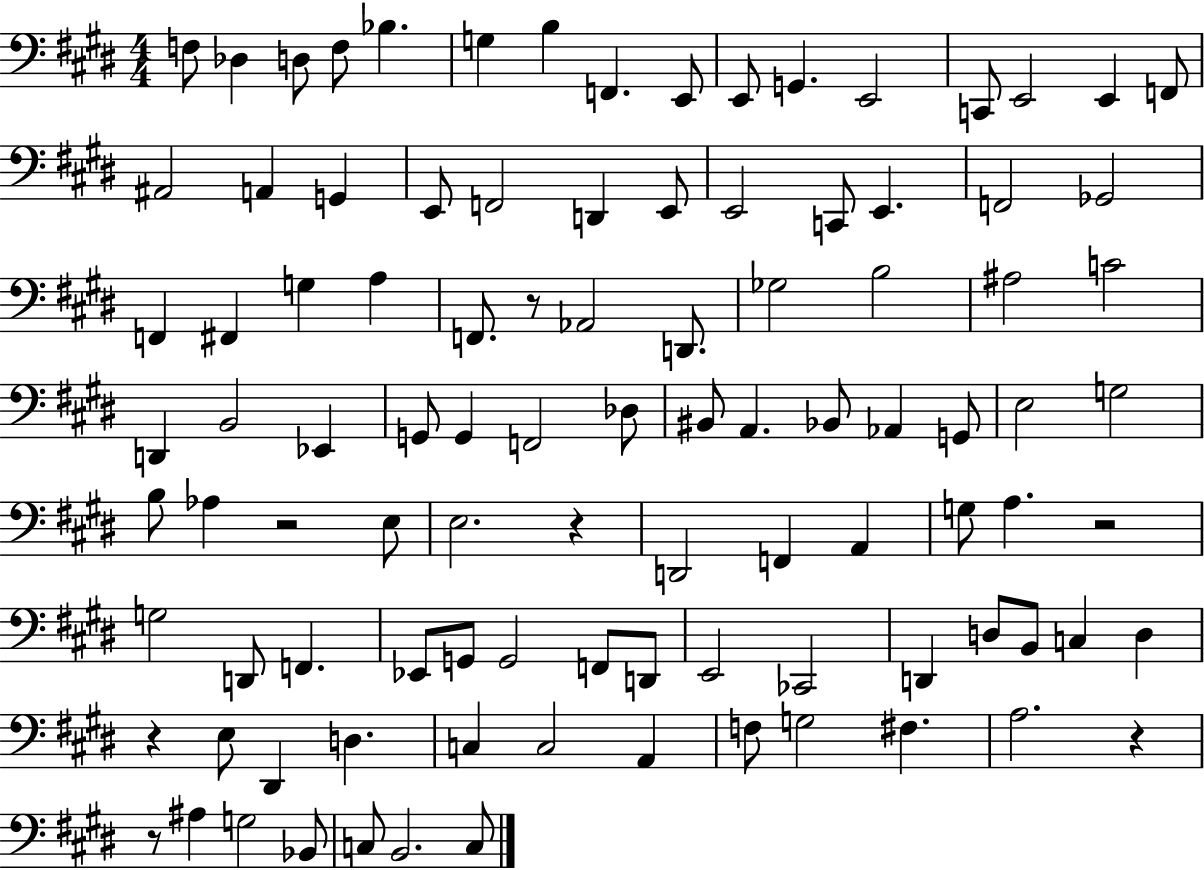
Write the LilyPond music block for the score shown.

{
  \clef bass
  \numericTimeSignature
  \time 4/4
  \key e \major
  f8 des4 d8 f8 bes4. | g4 b4 f,4. e,8 | e,8 g,4. e,2 | c,8 e,2 e,4 f,8 | \break ais,2 a,4 g,4 | e,8 f,2 d,4 e,8 | e,2 c,8 e,4. | f,2 ges,2 | \break f,4 fis,4 g4 a4 | f,8. r8 aes,2 d,8. | ges2 b2 | ais2 c'2 | \break d,4 b,2 ees,4 | g,8 g,4 f,2 des8 | bis,8 a,4. bes,8 aes,4 g,8 | e2 g2 | \break b8 aes4 r2 e8 | e2. r4 | d,2 f,4 a,4 | g8 a4. r2 | \break g2 d,8 f,4. | ees,8 g,8 g,2 f,8 d,8 | e,2 ces,2 | d,4 d8 b,8 c4 d4 | \break r4 e8 dis,4 d4. | c4 c2 a,4 | f8 g2 fis4. | a2. r4 | \break r8 ais4 g2 bes,8 | c8 b,2. c8 | \bar "|."
}